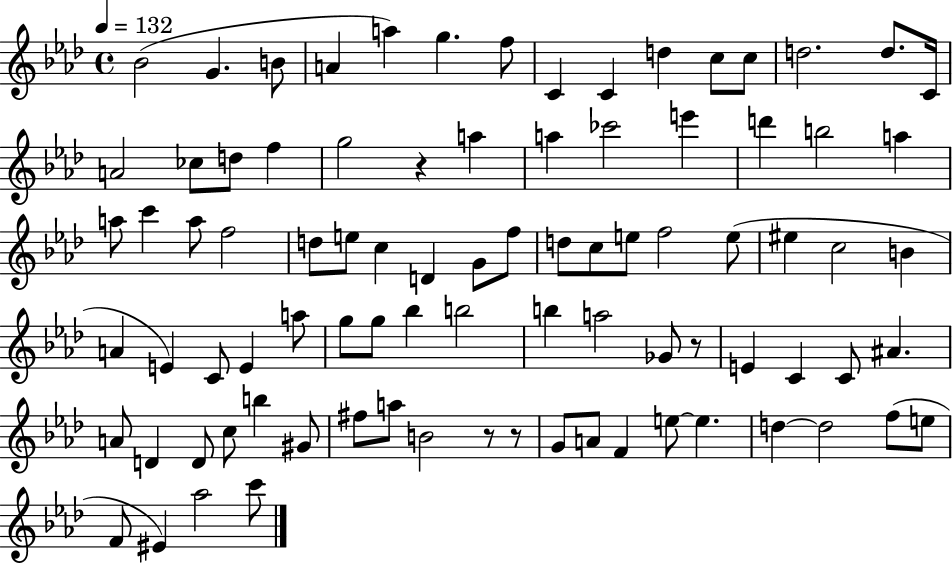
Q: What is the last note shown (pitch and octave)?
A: C6